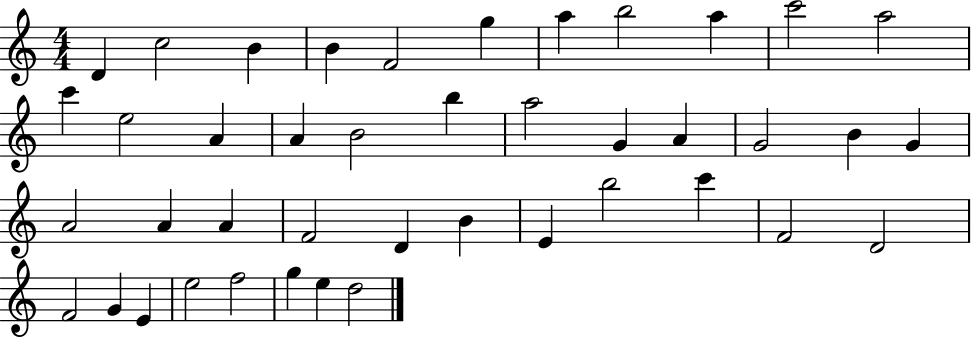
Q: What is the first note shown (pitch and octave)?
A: D4